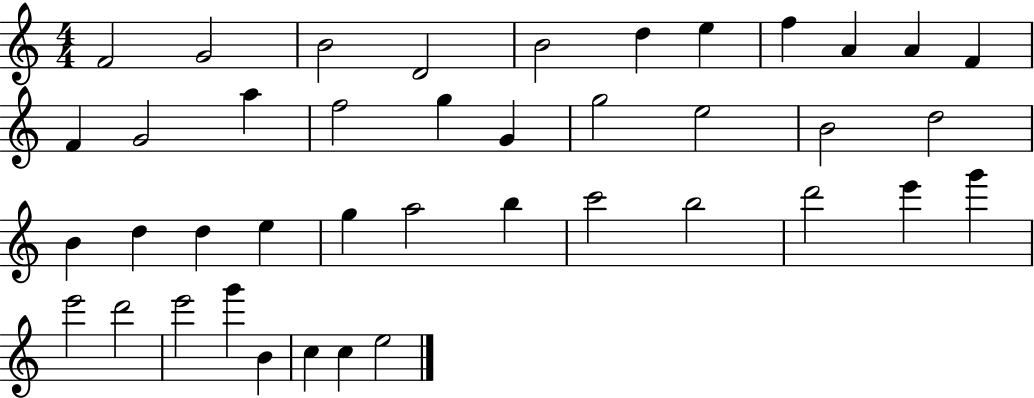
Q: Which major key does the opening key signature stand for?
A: C major